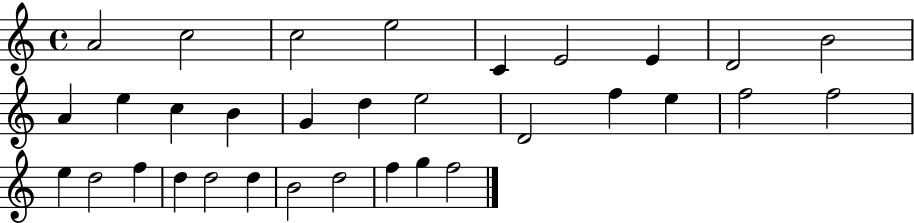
{
  \clef treble
  \time 4/4
  \defaultTimeSignature
  \key c \major
  a'2 c''2 | c''2 e''2 | c'4 e'2 e'4 | d'2 b'2 | \break a'4 e''4 c''4 b'4 | g'4 d''4 e''2 | d'2 f''4 e''4 | f''2 f''2 | \break e''4 d''2 f''4 | d''4 d''2 d''4 | b'2 d''2 | f''4 g''4 f''2 | \break \bar "|."
}